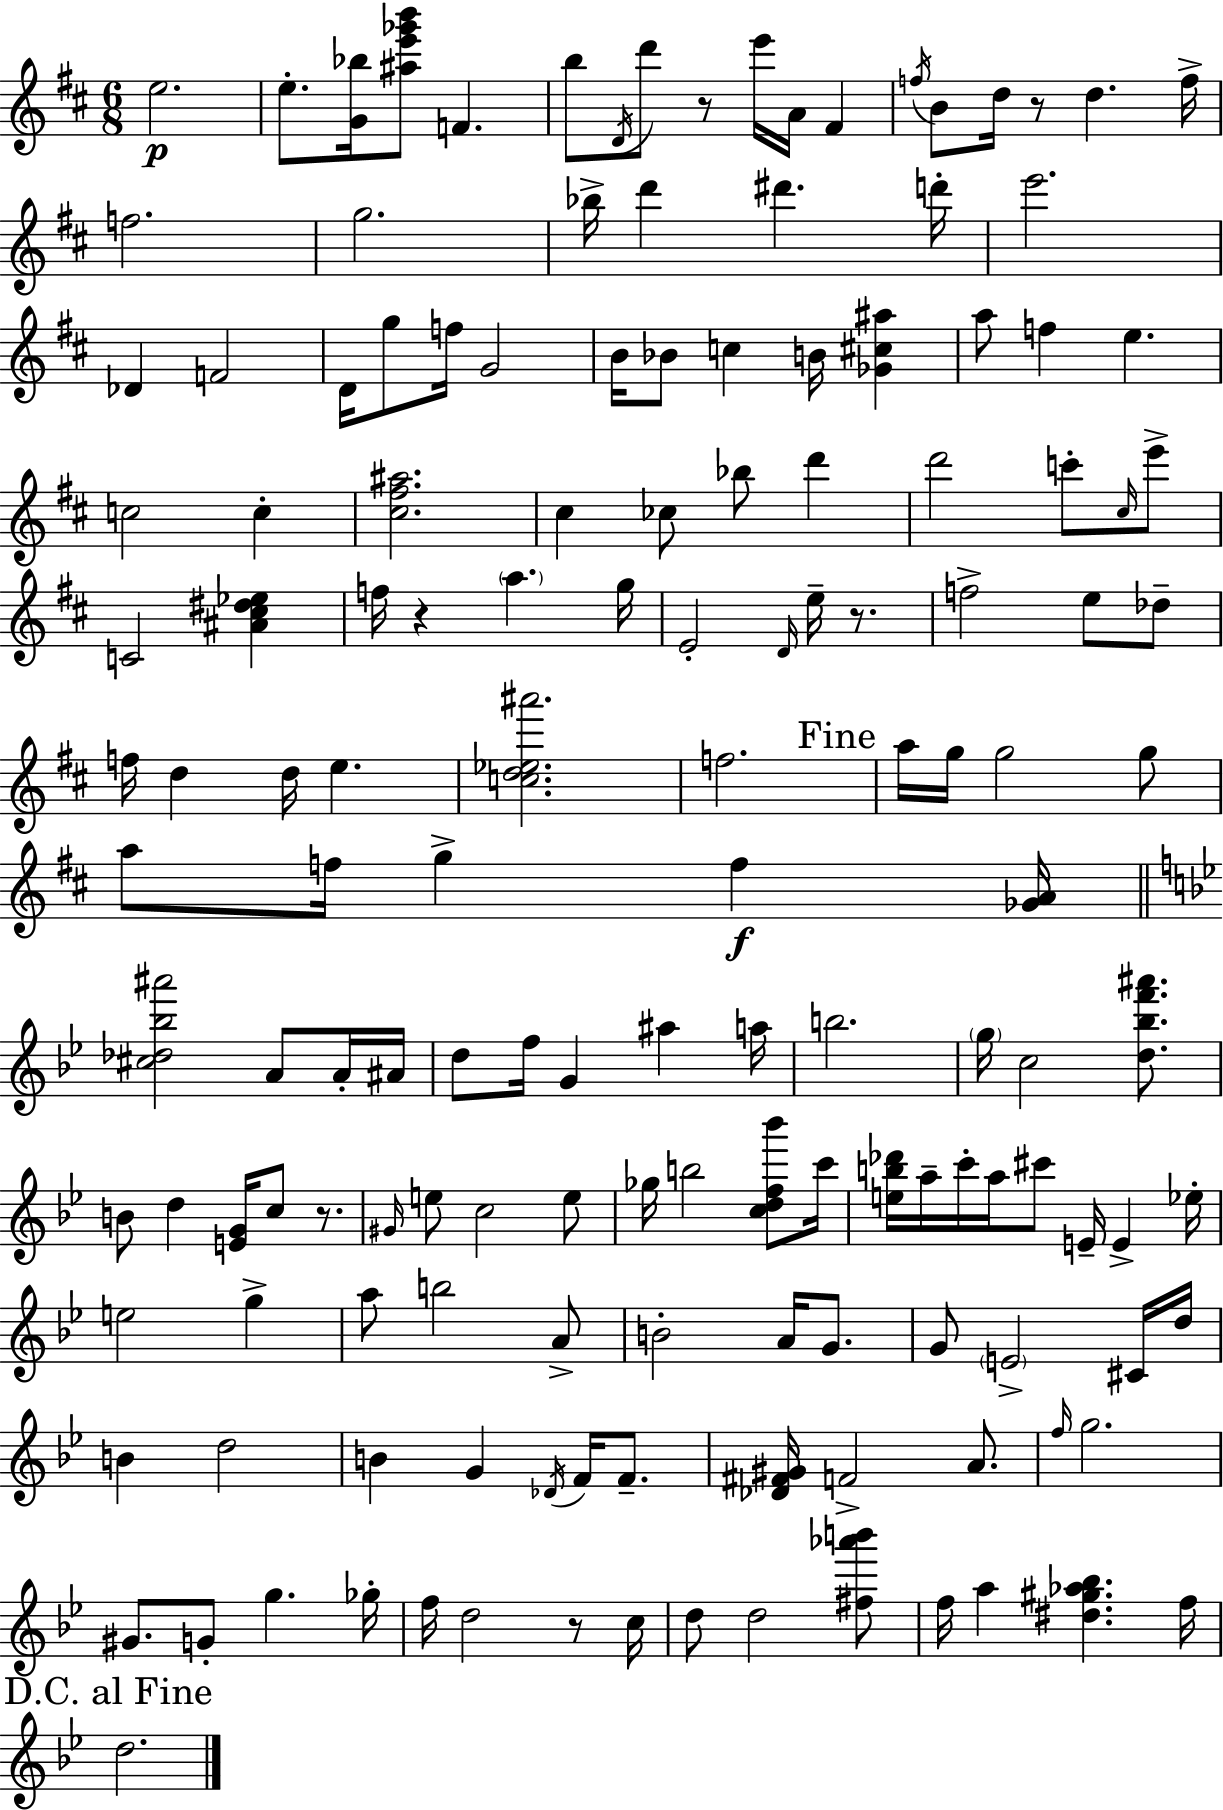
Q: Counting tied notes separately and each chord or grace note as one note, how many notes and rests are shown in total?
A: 152